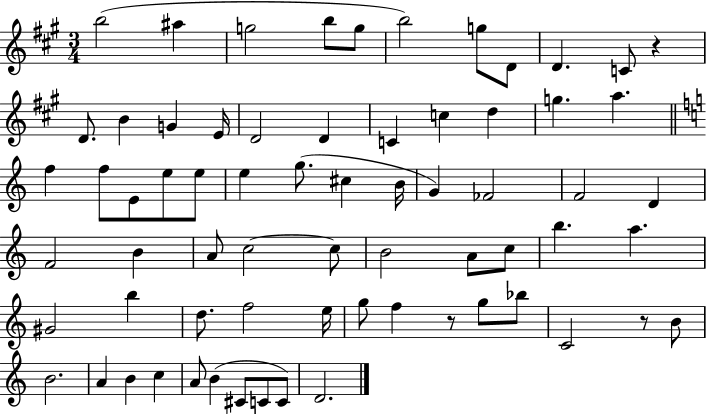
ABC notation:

X:1
T:
M:3/4
L:1/8
K:A
(b4 ^a2 | =g4 b =g | b4) =g D | D3 =C z2 |
D3/2 B2 =G2 E/2 | D4 D2 | =C2 =c2 d2 | =g3 a3 ||
K:Am
f2 f E e e | e2 (g3/2 ^c2 B/2 | G2) _F4 | F4 D2 |
F4 B2 | A c4- c | B4 A c | b3 a3 |
^G4 b2 | d3/2 f4 e/2 | g f2 z g _b | C4 z B |
B6 | A2 B2 c2 | A (B2 ^C =C =C) | D6 |]